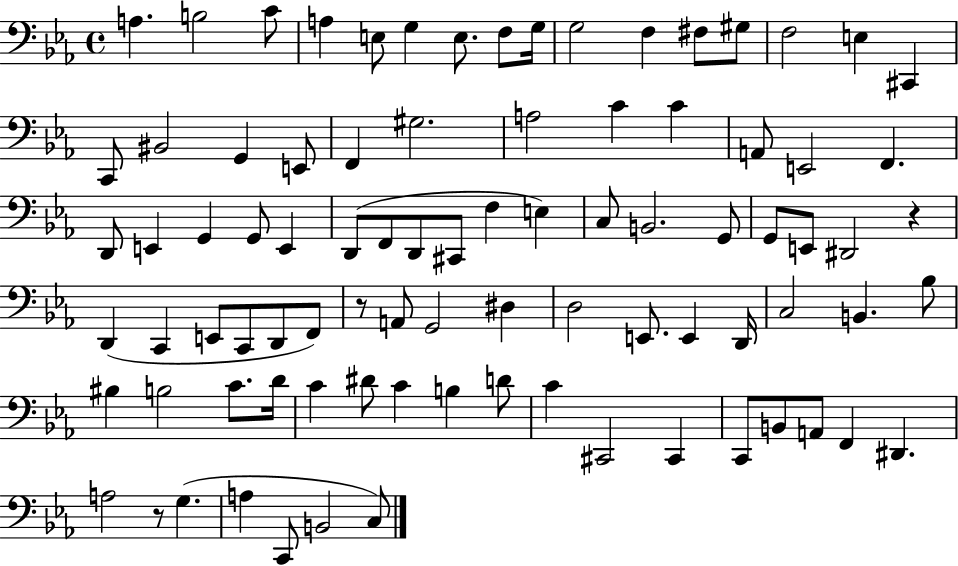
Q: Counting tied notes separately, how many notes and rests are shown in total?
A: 87